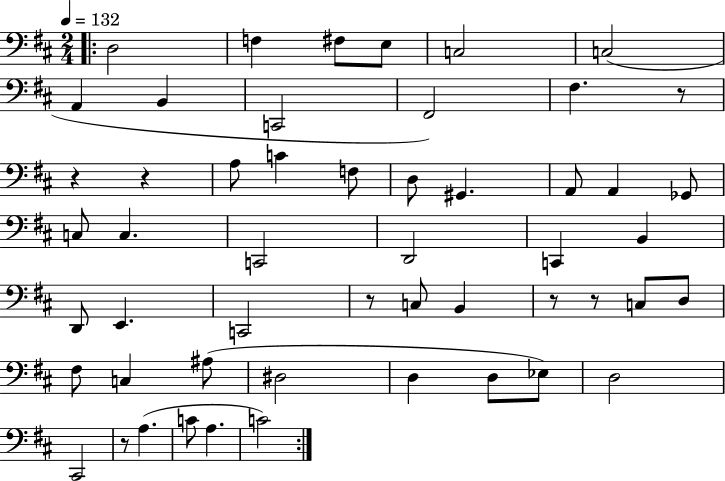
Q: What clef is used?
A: bass